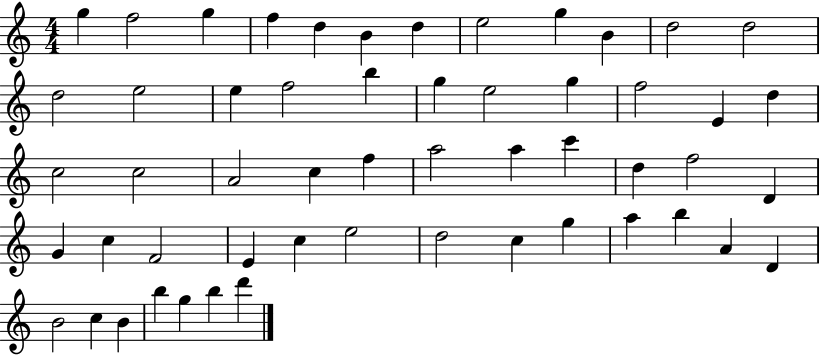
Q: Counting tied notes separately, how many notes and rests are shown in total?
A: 54